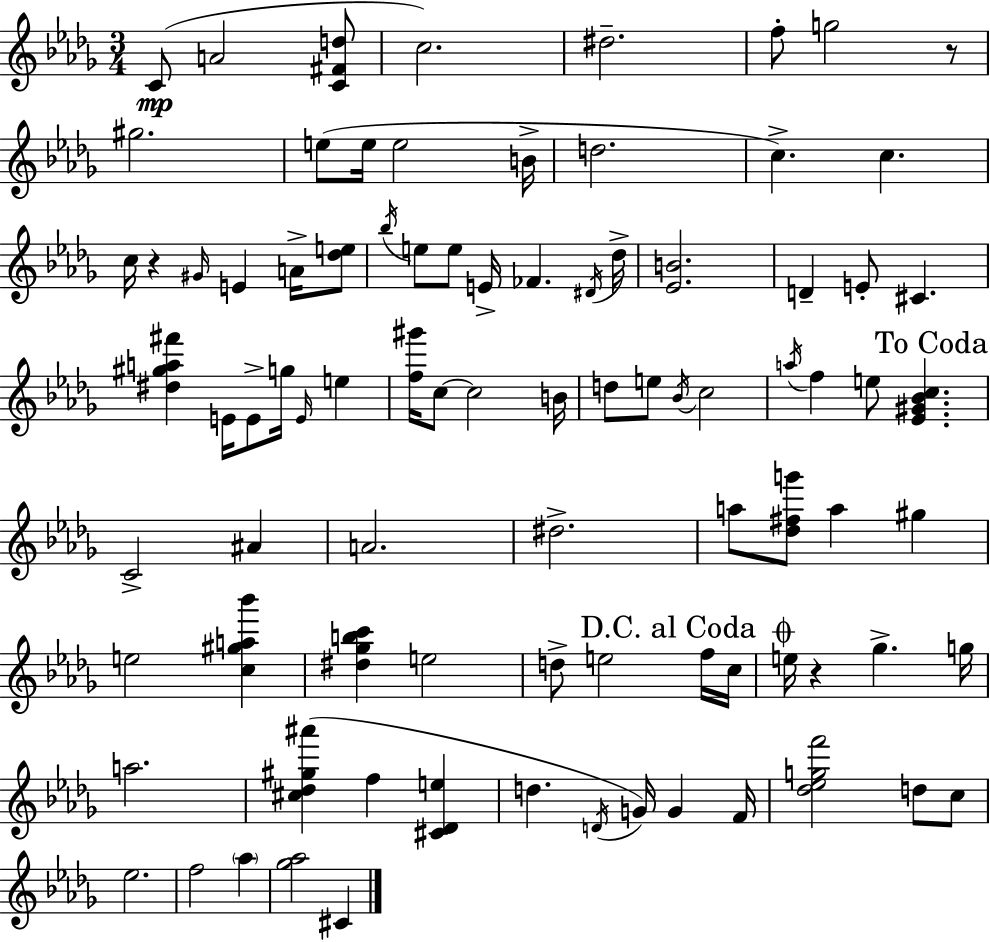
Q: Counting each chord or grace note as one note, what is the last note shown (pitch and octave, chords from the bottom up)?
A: C#4